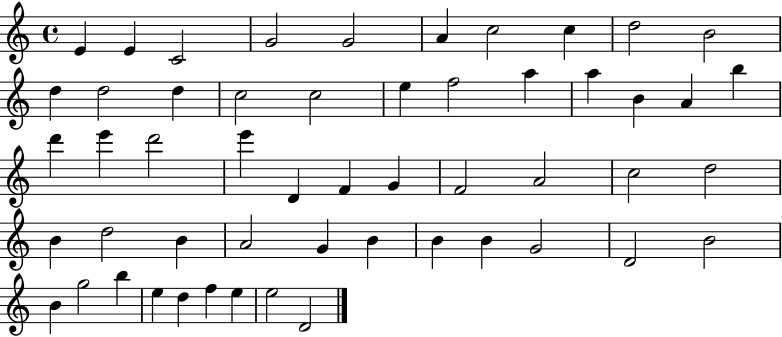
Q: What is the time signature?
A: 4/4